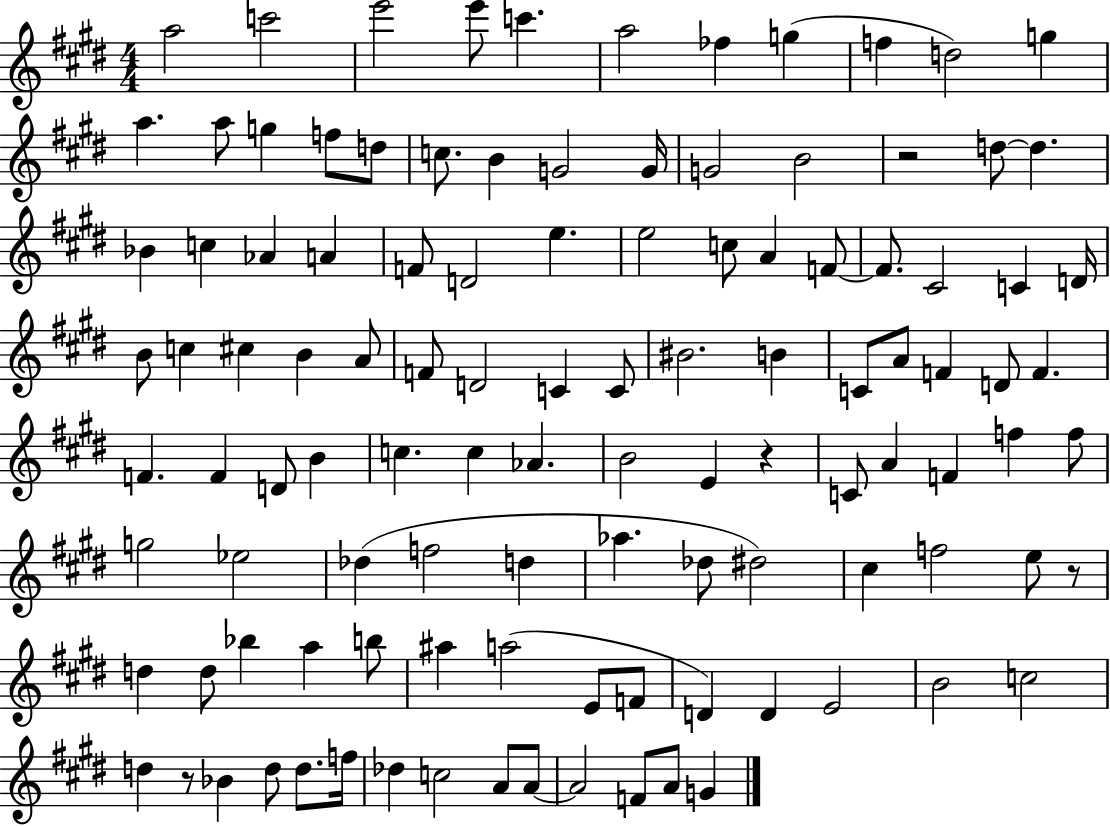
X:1
T:
M:4/4
L:1/8
K:E
a4 =c'4 | e'4 e' =c'3 | a4 _f2 (=g2 | =f2 =d4) =g2 |
a3 a =g2 =f =d | =c3/2 B2 =G4 =G/2 | =G4 B4 | z4 =d- =d3 |
_B2 =c2 _A2 =A2 | =F =D4 e3 | e4 =c A2 =F- | =F3/2 C4 =C2 =D/2 |
B =c2 ^c2 B2 A | =F =D4 =C2 =C | ^B6 =B2 | =C A =F2 =D =F3 |
=F3 =F2 =D B2 | =c3 =c2 _A3 | B4 E2 z2 | =C A2 =F2 =f2 =f |
=g4 _e4 | (_d2 =f4 =d2 | _a3 _d ^d4) | c2 =f4 e z |
=d2 =d _b2 a2 =b | ^a2 (=a4 E =F | =D2) =D2 E4 | B4 =c4 |
=d2 z _B2 =d =d3/2 =f/2 | _d2 =c4 A A- | A4 =F A =G2 |]